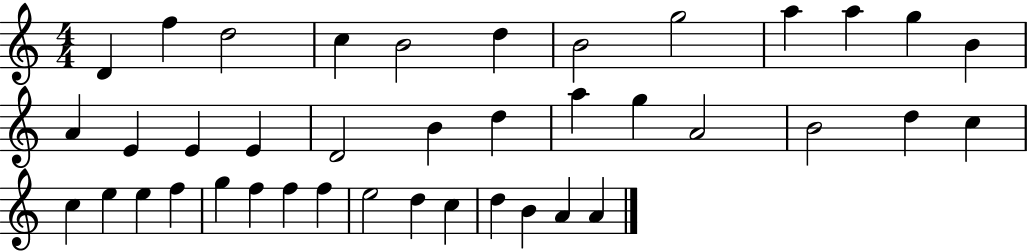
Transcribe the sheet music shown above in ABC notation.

X:1
T:
M:4/4
L:1/8
K:C
D2 f2 d4 | c2 B4 d2 | B4 g4 | a2 a2 g2 B2 |
A2 E2 E2 E2 | D4 B2 d2 | a2 g2 A4 | B4 d2 c2 |
c2 e2 e2 f2 | g2 f2 f2 f2 | e4 d2 c2 | d2 B2 A2 A2 |]